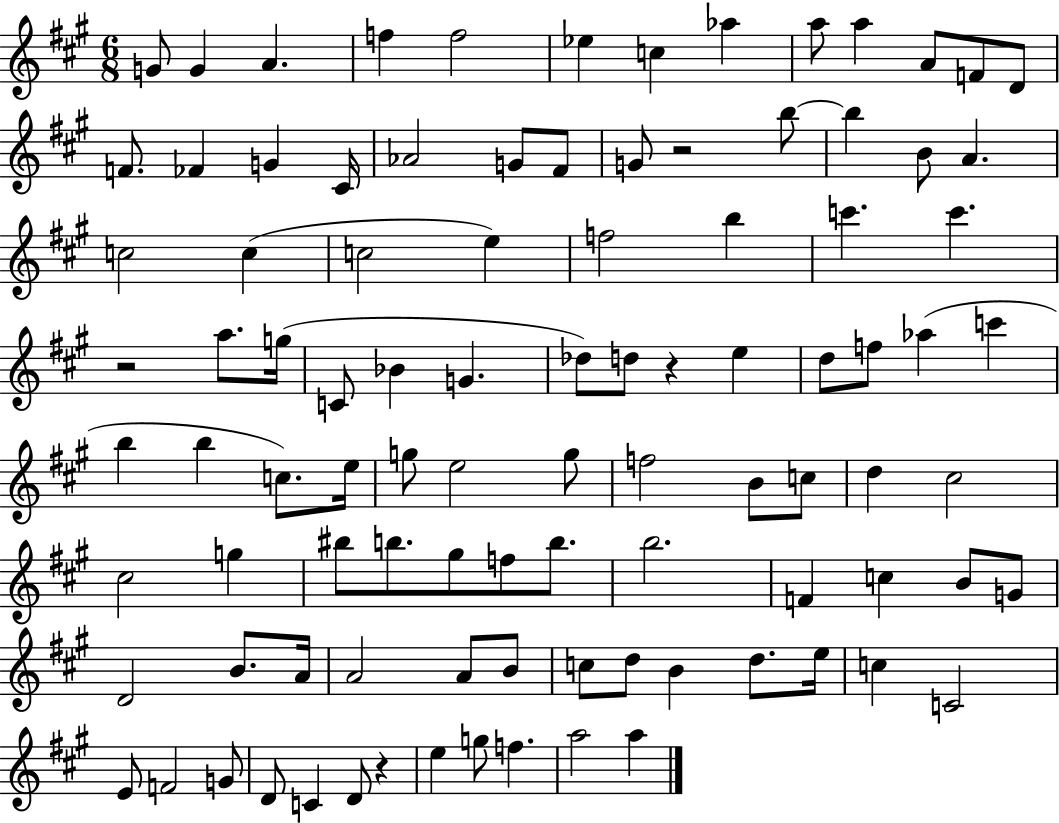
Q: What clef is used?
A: treble